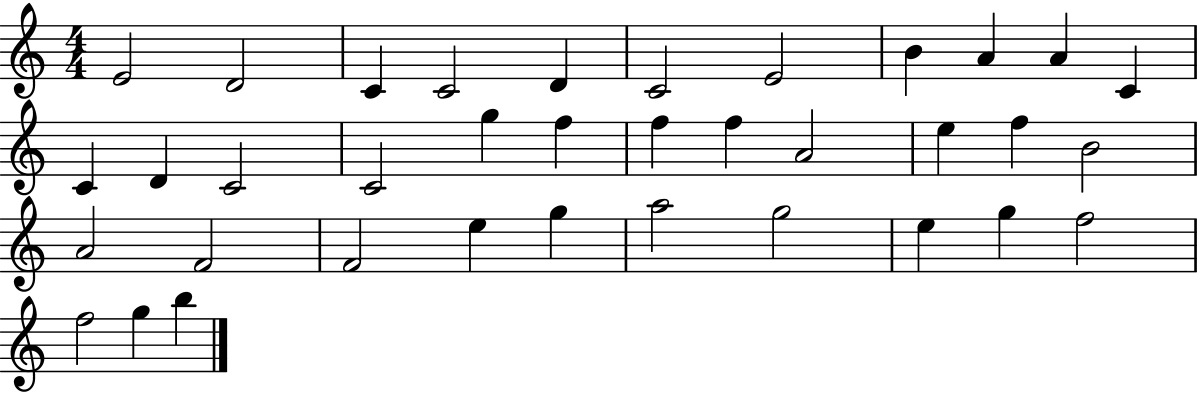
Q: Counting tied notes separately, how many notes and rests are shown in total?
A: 36